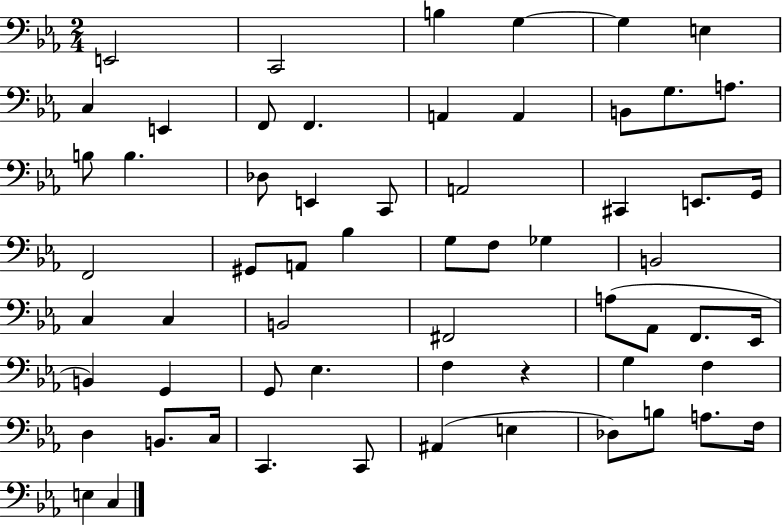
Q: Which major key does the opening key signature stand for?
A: Eb major